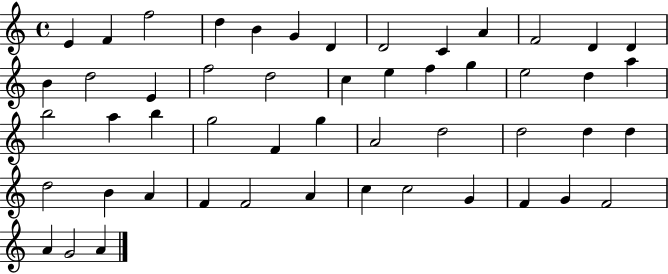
E4/q F4/q F5/h D5/q B4/q G4/q D4/q D4/h C4/q A4/q F4/h D4/q D4/q B4/q D5/h E4/q F5/h D5/h C5/q E5/q F5/q G5/q E5/h D5/q A5/q B5/h A5/q B5/q G5/h F4/q G5/q A4/h D5/h D5/h D5/q D5/q D5/h B4/q A4/q F4/q F4/h A4/q C5/q C5/h G4/q F4/q G4/q F4/h A4/q G4/h A4/q